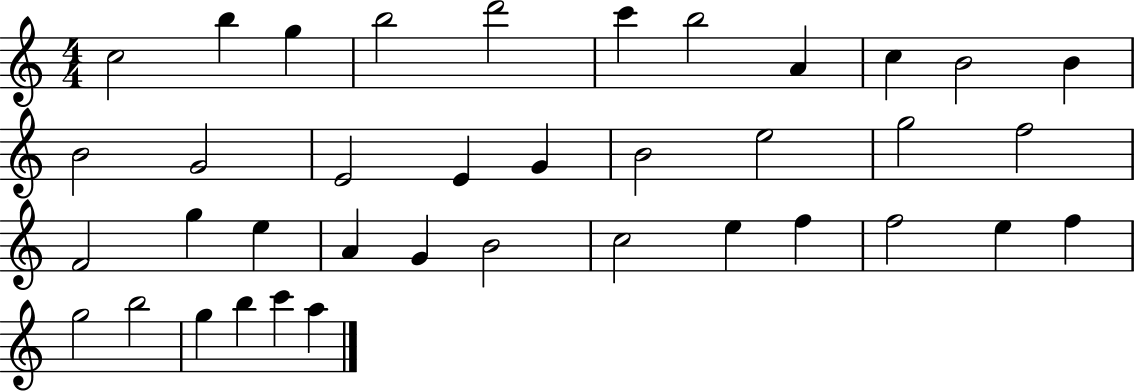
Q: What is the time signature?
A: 4/4